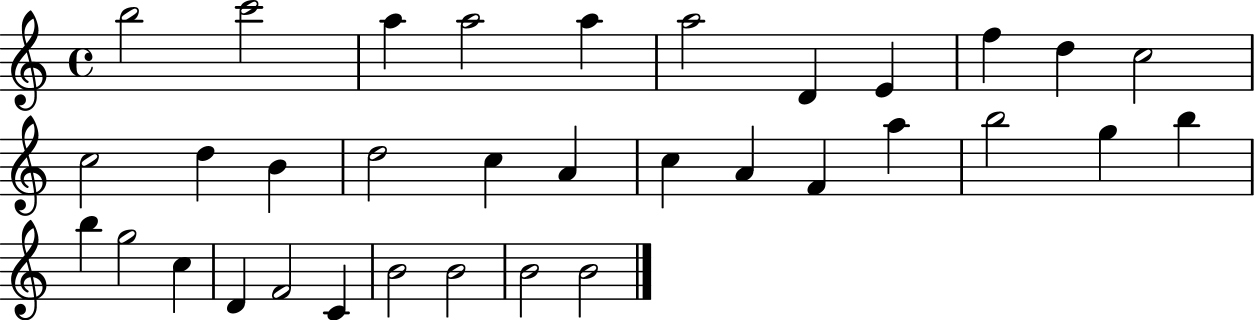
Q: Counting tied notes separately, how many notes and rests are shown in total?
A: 34